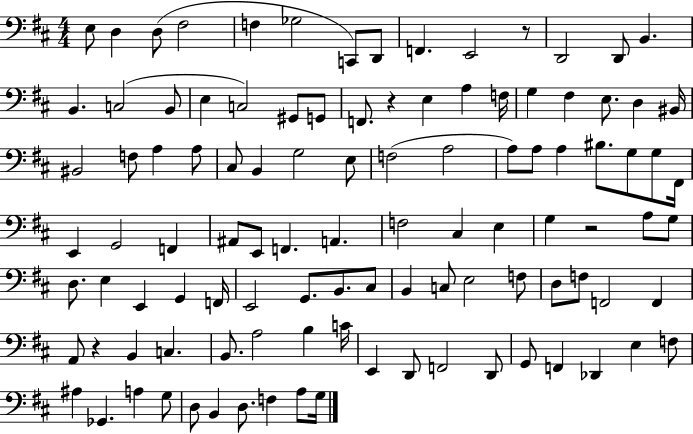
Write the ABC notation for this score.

X:1
T:
M:4/4
L:1/8
K:D clef=bass
E, D,2 (D, F,4 | =F,2 _G,4 =C,,) D,, | =F,,3 E,,4 z | D,,4 D,, B,,3 |
B,,3 (=C,4 B,, | E,2 =C,4) ^G,, =G,, | =F,,3/2 z2 E,2 A,2 =F,/2 | G,2 F,2 E,3/2 D,2 ^B,,/2 |
^B,,4 =F, A,2 A, | C, B,,2 G,4 E, | (=F,4 A,4 | A,) A, A,2 ^B,3/2 G, G, F,,/2 |
E,,2 G,,4 =F,,2 | ^A,, E,, =F,,3 =A,,3 | =F,4 C,2 E,2 | G,2 z4 A, G, |
D,3/2 E,2 E,,2 G,,2 =F,,/2 | E,,4 G,,3/2 B,,3/2 C, | B,,2 =C, E,4 =F, | D, =F, =F,,4 =F,,2 |
A,, z2 B,,2 =C,3 | B,,3/2 A,4 B,2 =C/2 | E,,2 D,, =F,,4 D,, | G,, =F,,2 _D,,2 E,2 =F, |
^A,2 _G,,3 =A,2 =G, | D, B,,2 D,3/2 =F,2 A, G,/2 |]